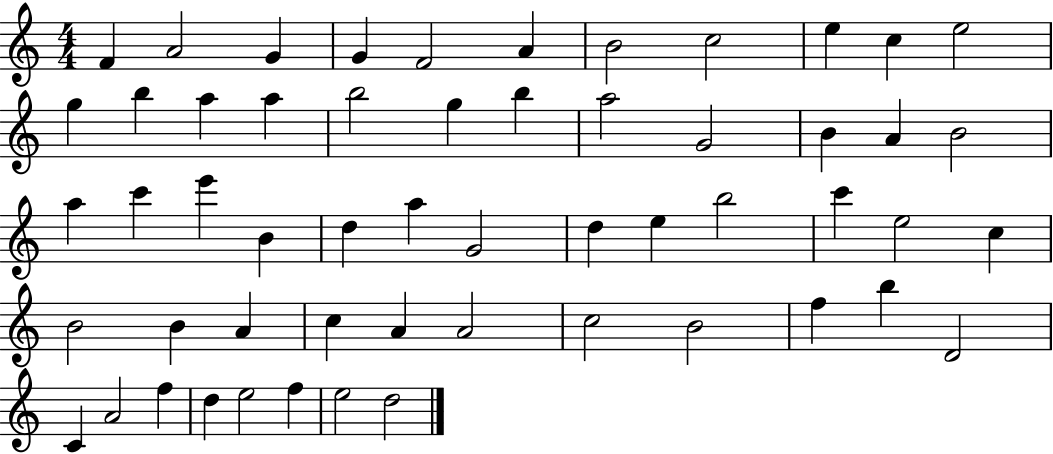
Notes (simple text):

F4/q A4/h G4/q G4/q F4/h A4/q B4/h C5/h E5/q C5/q E5/h G5/q B5/q A5/q A5/q B5/h G5/q B5/q A5/h G4/h B4/q A4/q B4/h A5/q C6/q E6/q B4/q D5/q A5/q G4/h D5/q E5/q B5/h C6/q E5/h C5/q B4/h B4/q A4/q C5/q A4/q A4/h C5/h B4/h F5/q B5/q D4/h C4/q A4/h F5/q D5/q E5/h F5/q E5/h D5/h